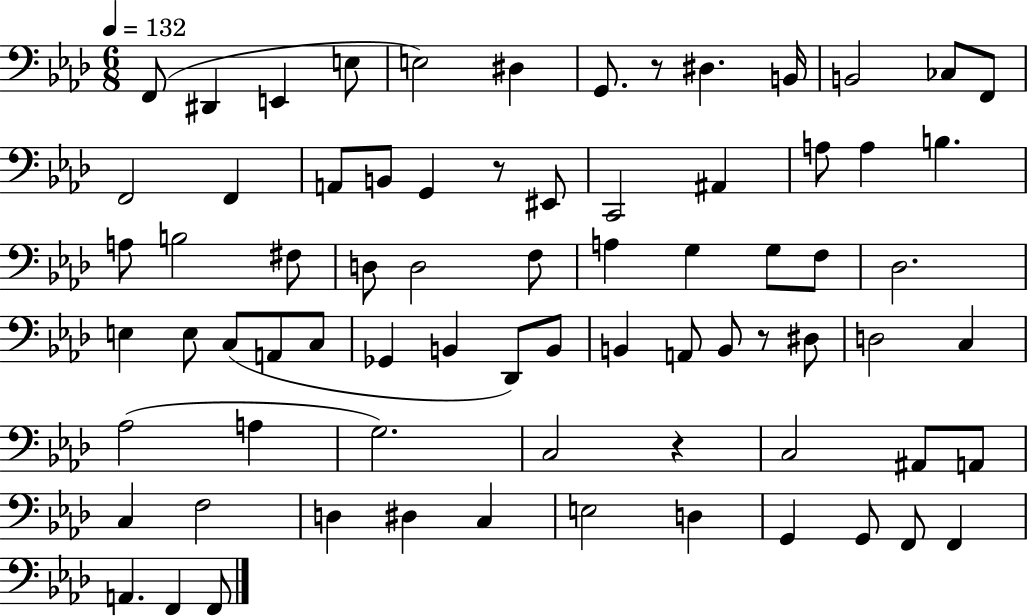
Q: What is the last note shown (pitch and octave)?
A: F2